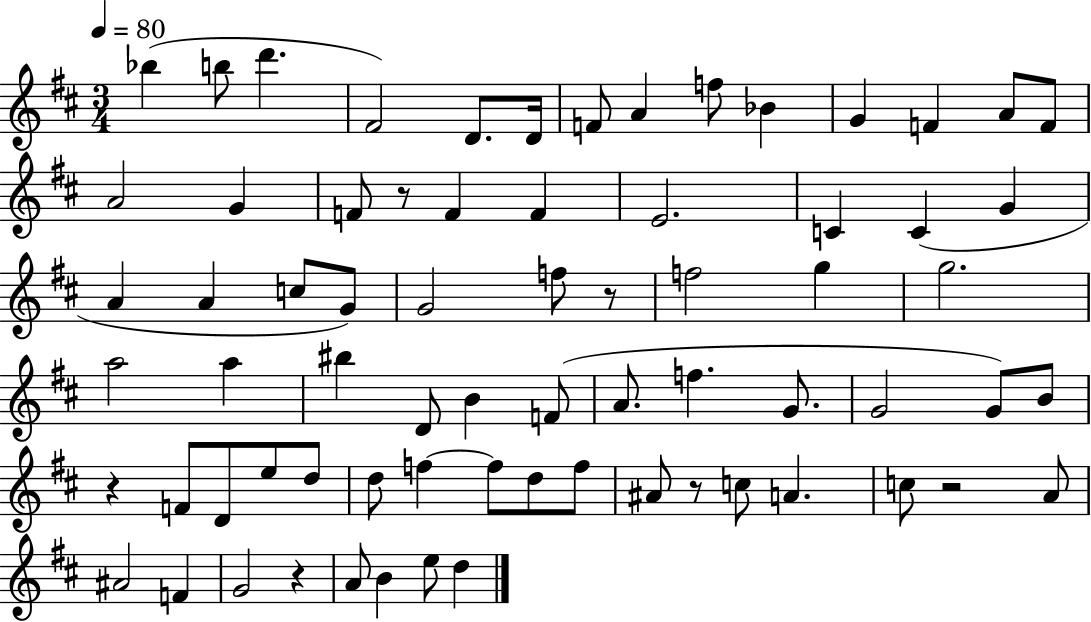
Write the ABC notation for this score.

X:1
T:
M:3/4
L:1/8
Q:1/4=80
K:D
(_b2 =b d'3 | F4) D3/2 D/2 | =F A2 =f _B2 | G2 =F2 A =F |
A4 G2 | =F z =F2 =F2 | E6 | =C2 (=C2 G2 |
A2 A2 =c G) | G4 =f z | =f4 g2 | g6 |
a4 a2 | ^b2 D =B2 (=F | A3/2 =f3 G3/2 | G4 G) B |
z2 =F D e d | d =f2- =f d =f | ^A z =c =A3 | =c z4 A |
^A4 =F2 | G4 z2 | A B2 e d2 |]